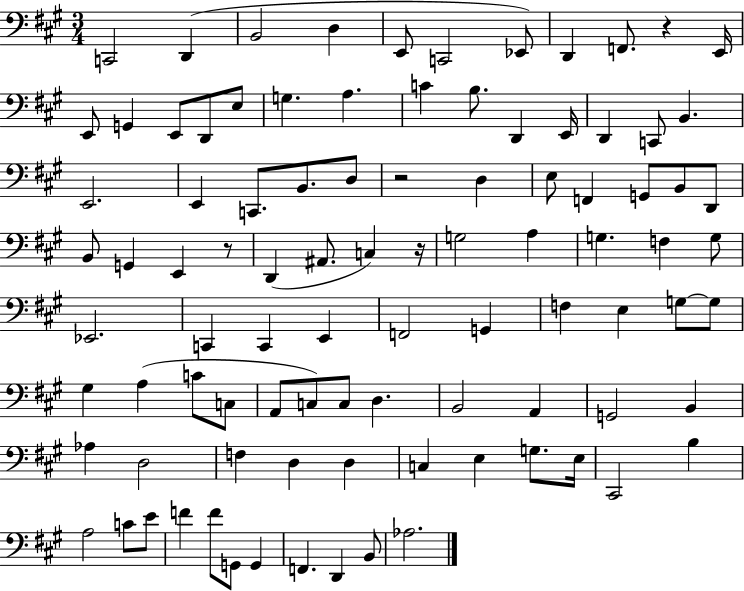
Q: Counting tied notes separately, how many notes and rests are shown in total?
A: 94